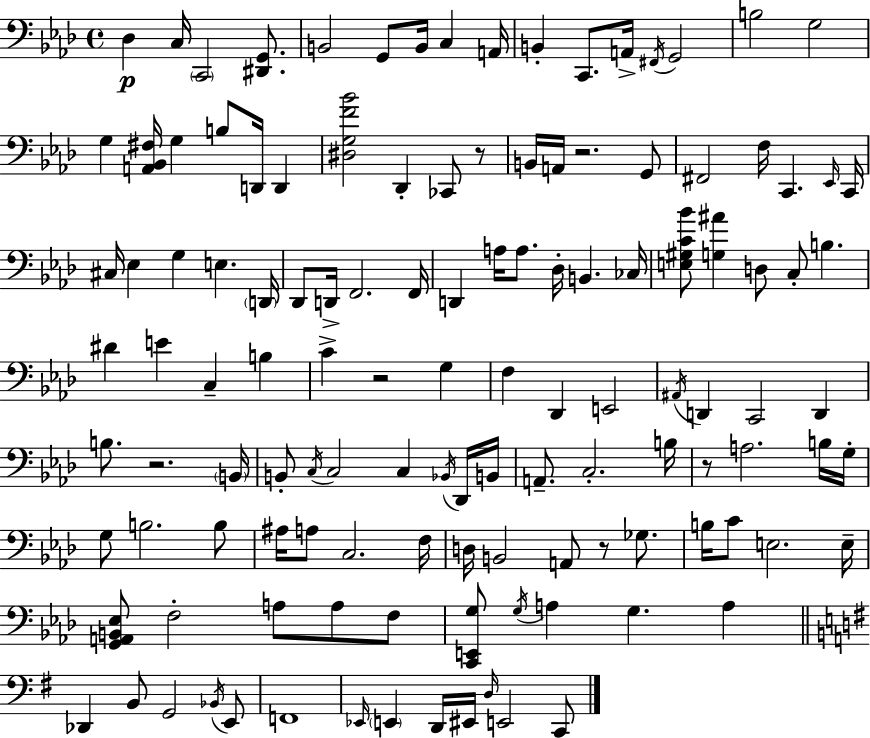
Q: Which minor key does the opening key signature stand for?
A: F minor